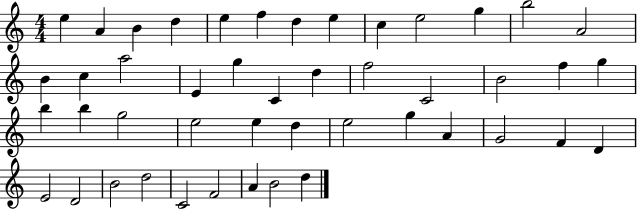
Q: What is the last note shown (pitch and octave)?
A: D5